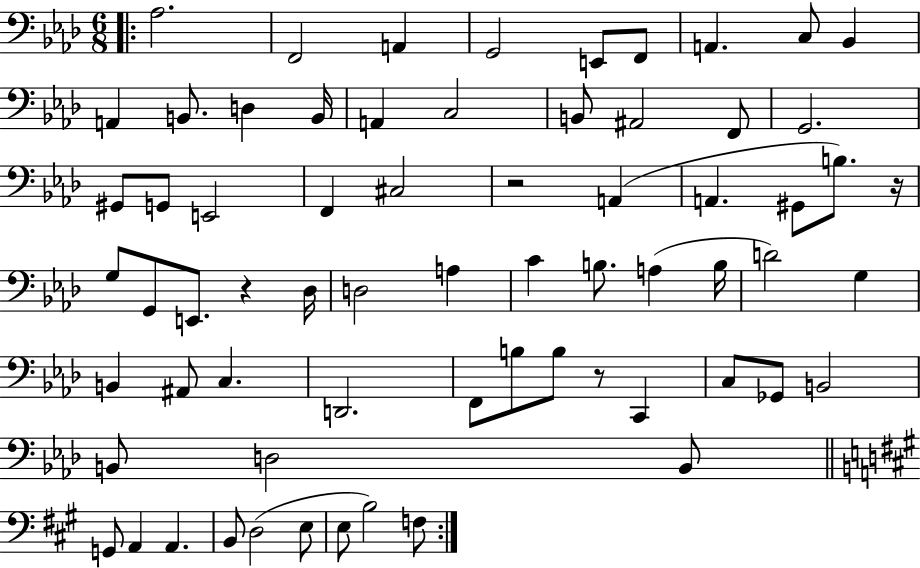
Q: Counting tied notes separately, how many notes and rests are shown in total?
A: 67